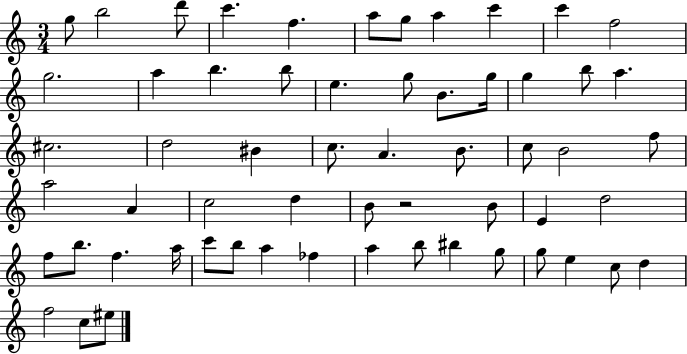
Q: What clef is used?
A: treble